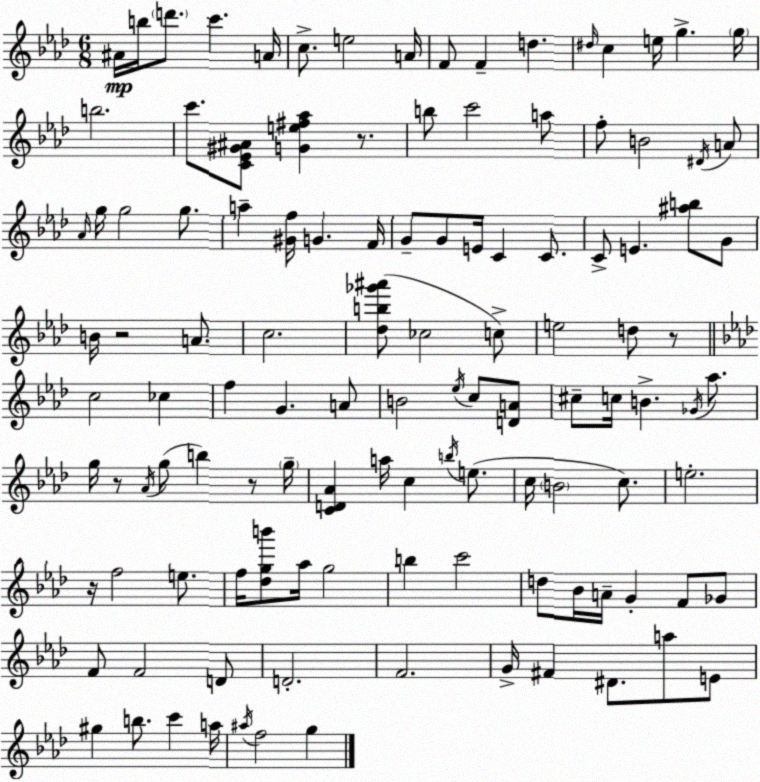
X:1
T:
M:6/8
L:1/8
K:Fm
!mp!^A/2 =b/2 =d'3/2 c'3 =A/2 | !accent!c3/2 =e4 =A/2 | F !tenuto!F2 =d3 | {^d/2} c2 =e/2 !accent!g3 g/2 |
=b6 | c'3/2 [CE^G^A] [=G=e^f_a]2 z3/2 | =b c'4 =a | .f =B4 {/^D/2} =A |
{A/2} g/2 g4 g3/2 | !tenuto!=a2 [^Gf]/2 =G3 F/2 | !tenuto!G G =E/2 C2 C3/2 | !accent!C =E3 [^a=b] G |
=B/2 z4 =A3/2 | c6 | ([d=b_g'^a'] _c4 !accent!=c) | =e4 =d z ||
K:Fm
c4 _c2 | f2 G3 =A | =B4 {/e/2} c [=D=A] | !tenuto!^c =c/2 !accent!=B3 {/_G/2} a3/2 |
g/2 z {/A/2} (g =b2) z !tenuto!g/2 | [C=DA]2 =a/2 c2 {/=b/2} (=e3/2 | c/2 =B4 c3/2) | .=e6 |
z/2 f4 =e3/2 | f/2 [dg=b'] a/2 g4 | =b2 c'4 | =d B/2 !tenuto!=A/2 .G2 F _G |
F F4 =D | .=D6 | F6 | !accent!G/2 ^F2 ^D3/2 =a =E |
^g2 =b3/2 c'2 =a/2 | {/^a/2} f4 g2 |]